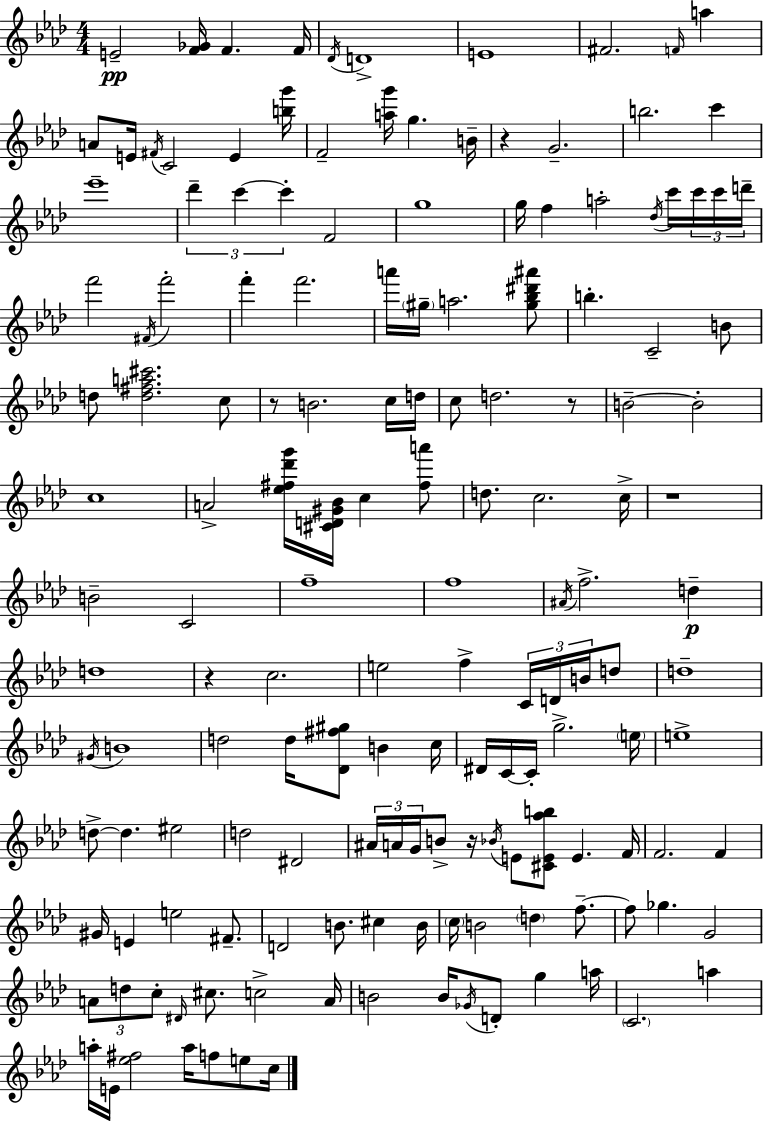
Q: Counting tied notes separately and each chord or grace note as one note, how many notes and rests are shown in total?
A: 156